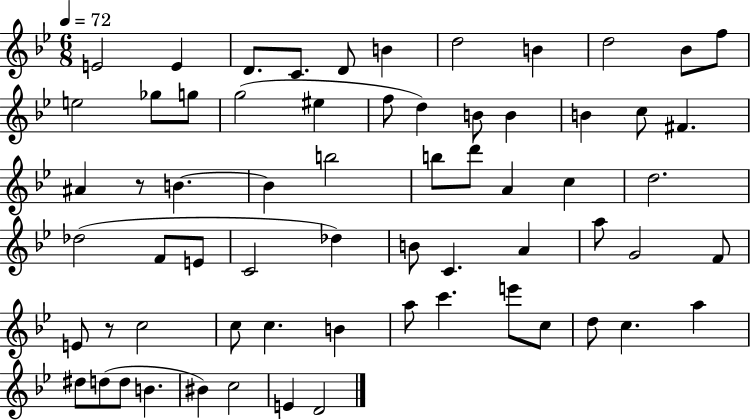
E4/h E4/q D4/e. C4/e. D4/e B4/q D5/h B4/q D5/h Bb4/e F5/e E5/h Gb5/e G5/e G5/h E#5/q F5/e D5/q B4/e B4/q B4/q C5/e F#4/q. A#4/q R/e B4/q. B4/q B5/h B5/e D6/e A4/q C5/q D5/h. Db5/h F4/e E4/e C4/h Db5/q B4/e C4/q. A4/q A5/e G4/h F4/e E4/e R/e C5/h C5/e C5/q. B4/q A5/e C6/q. E6/e C5/e D5/e C5/q. A5/q D#5/e D5/e D5/e B4/q. B#4/q C5/h E4/q D4/h